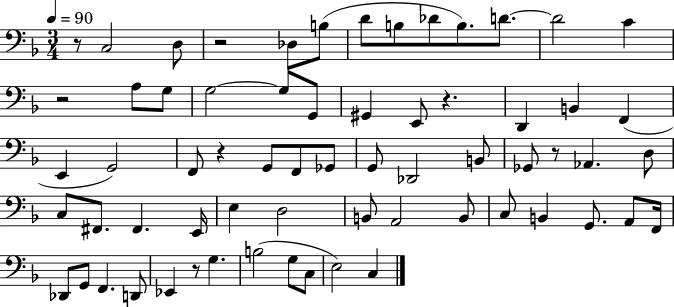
R/e C3/h D3/e R/h Db3/e B3/e D4/e B3/e Db4/e B3/e. D4/e. D4/h C4/q R/h A3/e G3/e G3/h G3/e G2/e G#2/q E2/e R/q. D2/q B2/q F2/q E2/q G2/h F2/e R/q G2/e F2/e Gb2/e G2/e Db2/h B2/e Gb2/e R/e Ab2/q. D3/e C3/e F#2/e. F#2/q. E2/s E3/q D3/h B2/e A2/h B2/e C3/e B2/q G2/e. A2/e F2/s Db2/e G2/e F2/q. D2/e Eb2/q R/e G3/q. B3/h G3/e C3/e E3/h C3/q